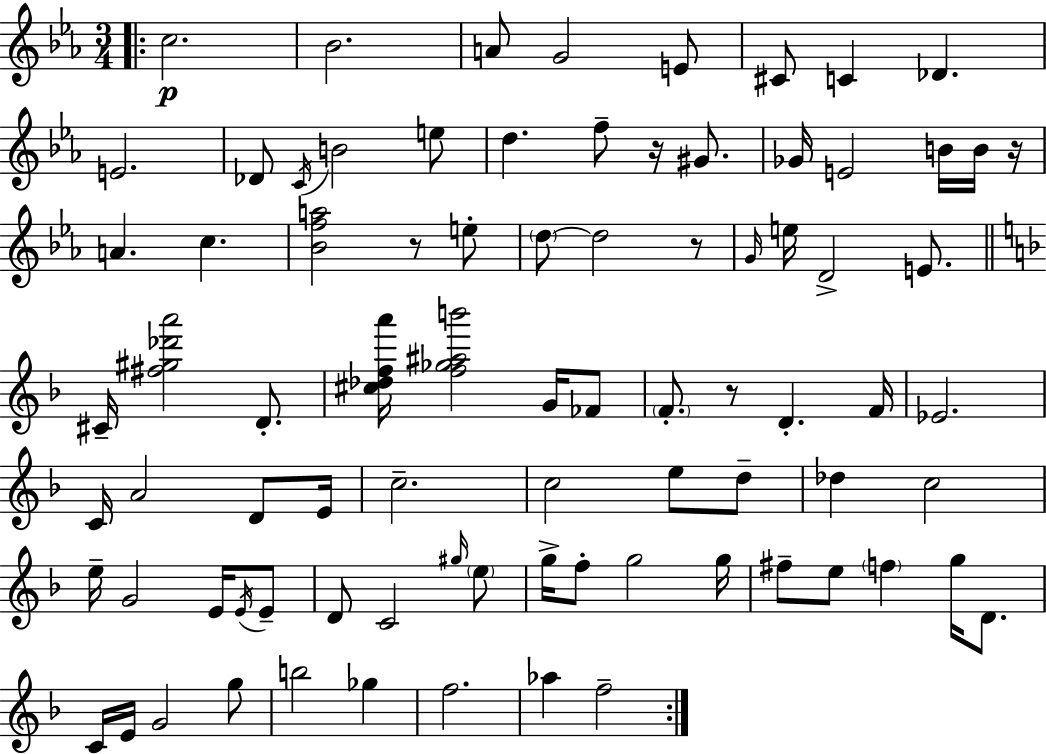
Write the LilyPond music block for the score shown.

{
  \clef treble
  \numericTimeSignature
  \time 3/4
  \key ees \major
  \repeat volta 2 { \bar ".|:" c''2.\p | bes'2. | a'8 g'2 e'8 | cis'8 c'4 des'4. | \break e'2. | des'8 \acciaccatura { c'16 } b'2 e''8 | d''4. f''8-- r16 gis'8. | ges'16 e'2 b'16 b'16 r16 | \break a'4. c''4. | <bes' f'' a''>2 r8 e''8-. | \parenthesize d''8~ d''2 r8 | \grace { g'16 } e''16 d'2-> e'8. | \break \bar "||" \break \key f \major cis'16-- <fis'' gis'' des''' a'''>2 d'8.-. | <cis'' des'' f'' a'''>16 <f'' ges'' ais'' b'''>2 g'16 fes'8 | \parenthesize f'8.-. r8 d'4.-. f'16 | ees'2. | \break c'16 a'2 d'8 e'16 | c''2.-- | c''2 e''8 d''8-- | des''4 c''2 | \break e''16-- g'2 e'16 \acciaccatura { e'16 } e'8-- | d'8 c'2 \grace { gis''16 } \parenthesize e''8 | g''16-> f''8-. g''2 g''16 | fis''8-- e''8 \parenthesize f''4 g''16 d'8. | \break c'16 e'16 g'2 g''8 | b''2 ges''4 | f''2. | aes''4 f''2-- | \break }
}